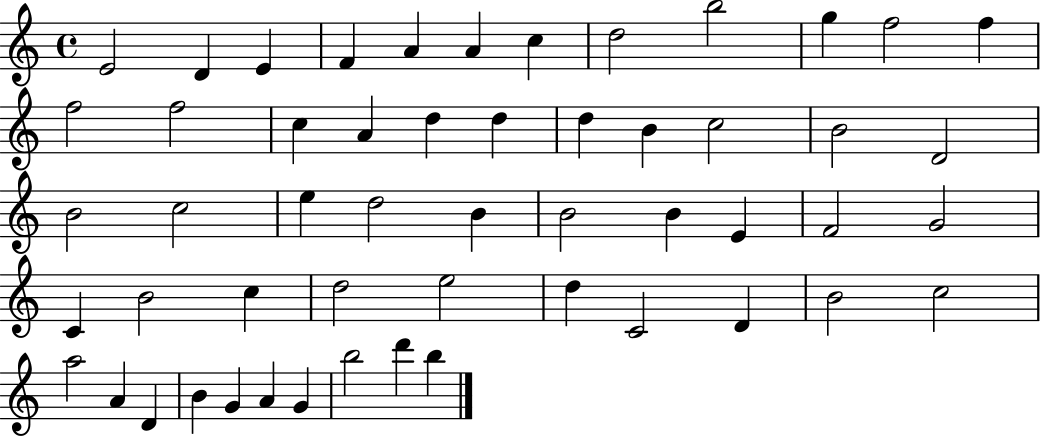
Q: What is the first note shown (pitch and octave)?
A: E4